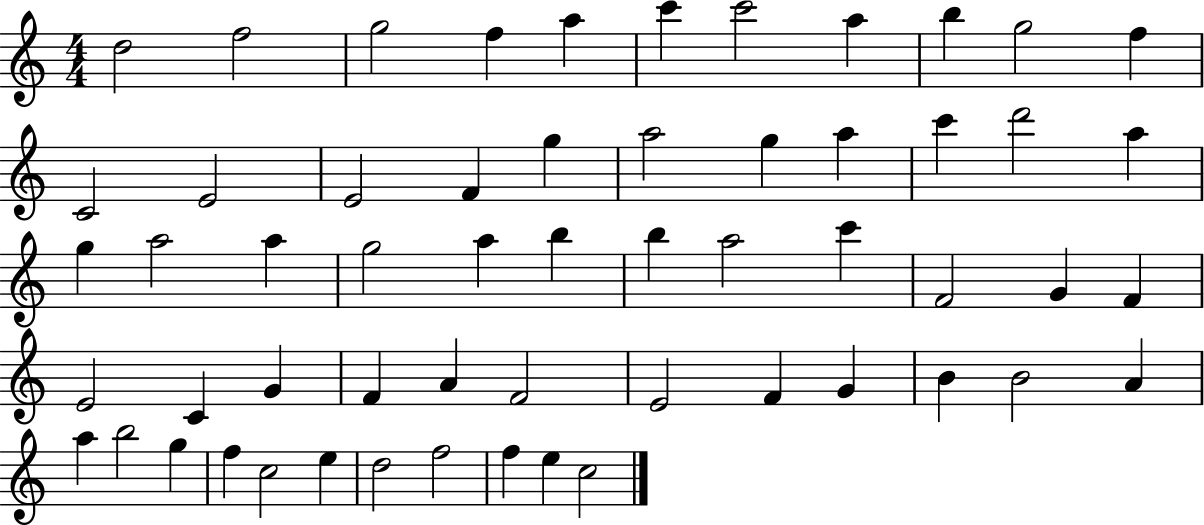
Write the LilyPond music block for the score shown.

{
  \clef treble
  \numericTimeSignature
  \time 4/4
  \key c \major
  d''2 f''2 | g''2 f''4 a''4 | c'''4 c'''2 a''4 | b''4 g''2 f''4 | \break c'2 e'2 | e'2 f'4 g''4 | a''2 g''4 a''4 | c'''4 d'''2 a''4 | \break g''4 a''2 a''4 | g''2 a''4 b''4 | b''4 a''2 c'''4 | f'2 g'4 f'4 | \break e'2 c'4 g'4 | f'4 a'4 f'2 | e'2 f'4 g'4 | b'4 b'2 a'4 | \break a''4 b''2 g''4 | f''4 c''2 e''4 | d''2 f''2 | f''4 e''4 c''2 | \break \bar "|."
}